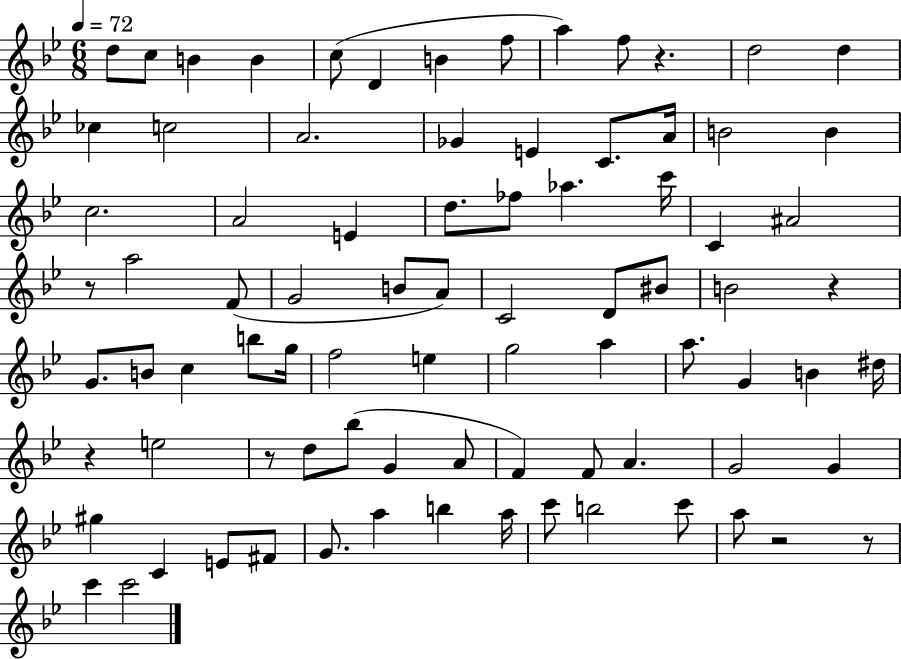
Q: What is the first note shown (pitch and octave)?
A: D5